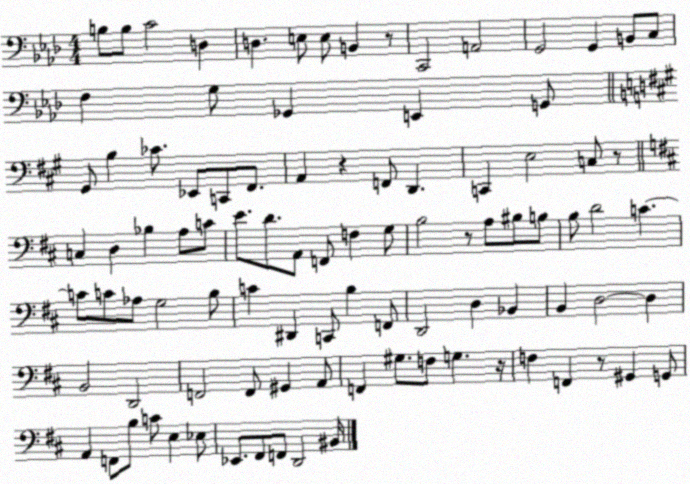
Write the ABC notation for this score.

X:1
T:
M:4/4
L:1/8
K:Ab clef=bass
=B, =B, C4 =D,2 | =D,3 =E, =E, =B,,2 z | C,,4 =A,,4 | G,,4 G,,2 =B,, C, |
F,2 G, _G,,2 =E,,2 =G,, ||
K:A clef=bass
G,, B,2 _C3/2 _E,, =C,, F,,3/2 | A,,2 z2 =F,, D,,3 | =C,,2 E,4 =C, z ||
K:Bm clef=bass
=C,2 D,2 _B,2 A, =C | E3/2 D3/2 A,, =F,, =F,2 G, | B,4 z A, ^B, =B, | B, D4 =C3- |
=C =C _A, G,4 B, | =C2 ^D,,2 =C,, B,2 =F,, | D,,4 D,2 _B,,2 | B,,2 D,4- D,2 |
B,,4 D,,4 | =F,,4 =F,, ^G,,2 A,, | =F,,2 ^G,3/2 =F, =G,3 z/2 | =F,2 =F,,2 z ^G,,2 =G,, |
A,,2 =F,, B, =C E,2 _E, | _E,,3/2 F,, =F,, D,,4 ^B,,/2 |]